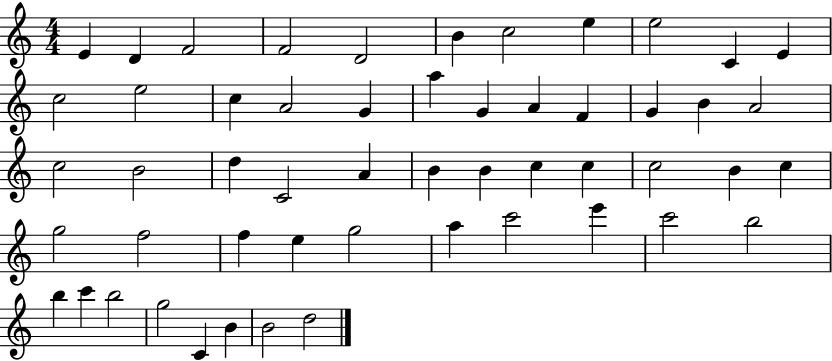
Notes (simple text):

E4/q D4/q F4/h F4/h D4/h B4/q C5/h E5/q E5/h C4/q E4/q C5/h E5/h C5/q A4/h G4/q A5/q G4/q A4/q F4/q G4/q B4/q A4/h C5/h B4/h D5/q C4/h A4/q B4/q B4/q C5/q C5/q C5/h B4/q C5/q G5/h F5/h F5/q E5/q G5/h A5/q C6/h E6/q C6/h B5/h B5/q C6/q B5/h G5/h C4/q B4/q B4/h D5/h